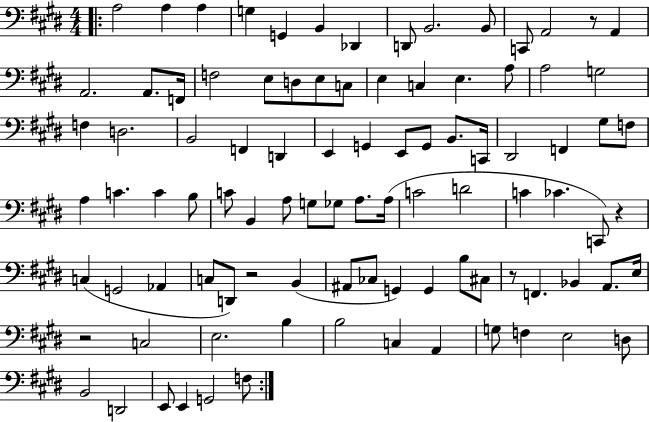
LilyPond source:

{
  \clef bass
  \numericTimeSignature
  \time 4/4
  \key e \major
  \repeat volta 2 { \bar ".|:" a2 a4 a4 | g4 g,4 b,4 des,4 | d,8 b,2. b,8 | c,8 a,2 r8 a,4 | \break a,2. a,8. f,16 | f2 e8 d8 e8 c8 | e4 c4 e4. a8 | a2 g2 | \break f4 d2. | b,2 f,4 d,4 | e,4 g,4 e,8 g,8 b,8. c,16 | dis,2 f,4 gis8 f8 | \break a4 c'4. c'4 b8 | c'8 b,4 a8 g8 ges8 a8. a16( | c'2 d'2 | c'4 ces'4. c,8) r4 | \break c4( g,2 aes,4 | c8 d,8) r2 b,4( | ais,8 ces8 g,4) g,4 b8 cis8 | r8 f,4. bes,4 a,8. e16 | \break r2 c2 | e2. b4 | b2 c4 a,4 | g8 f4 e2 d8 | \break b,2 d,2 | e,8 e,4 g,2 f8 | }
}